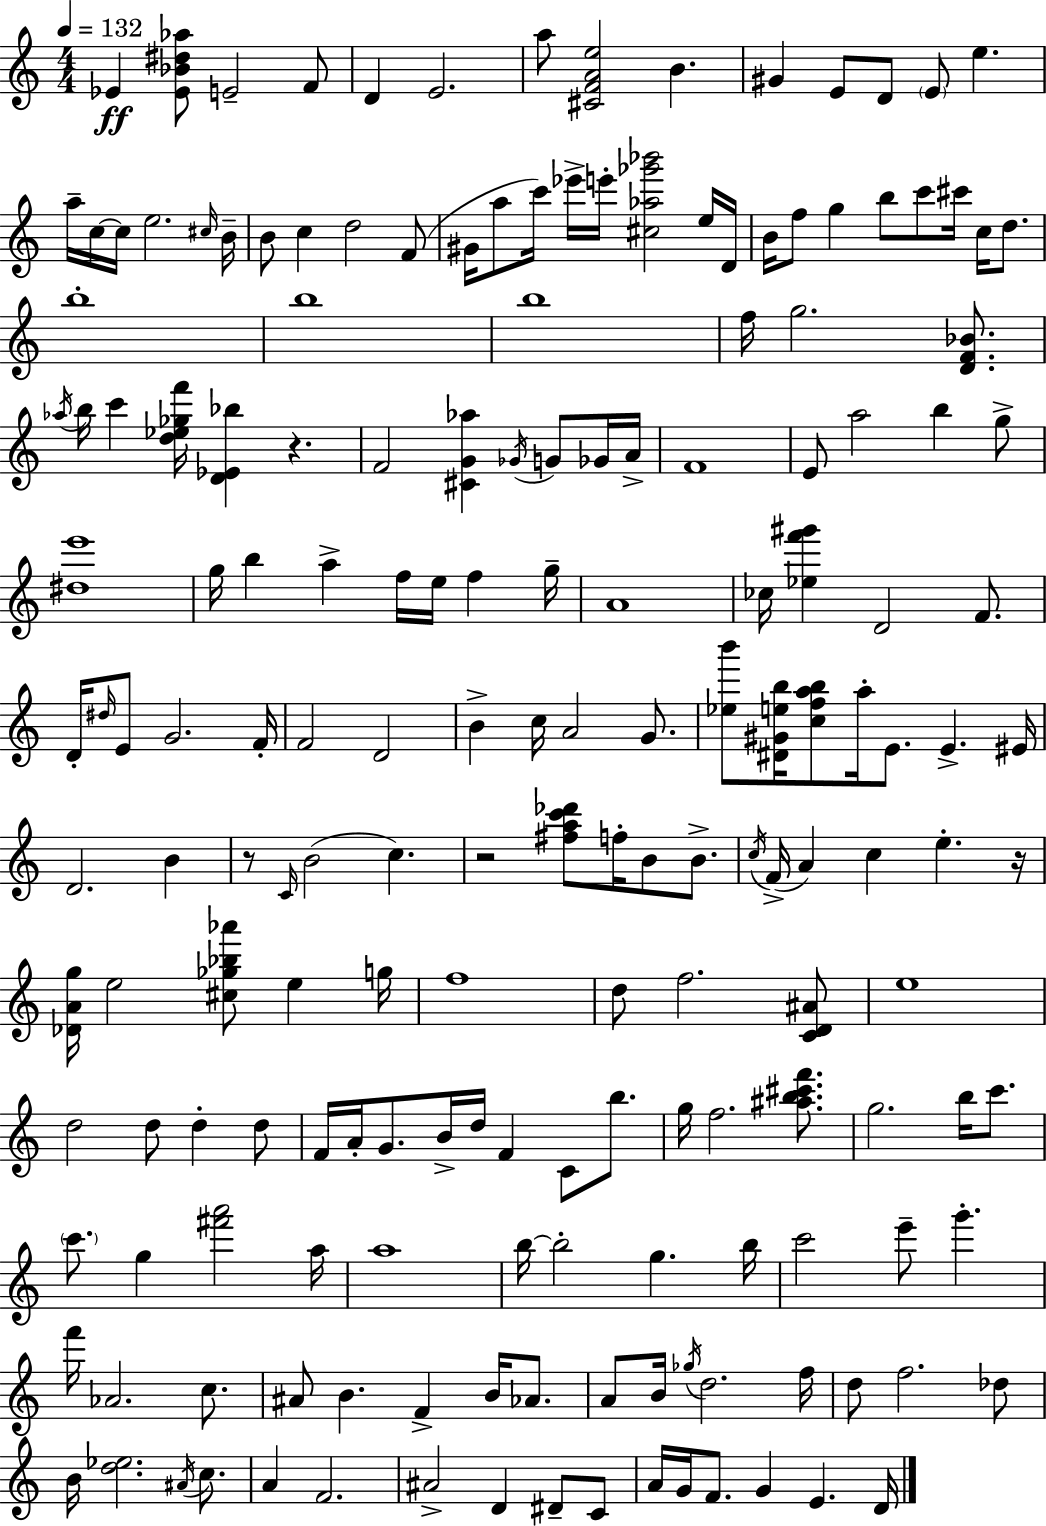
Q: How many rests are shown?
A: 4